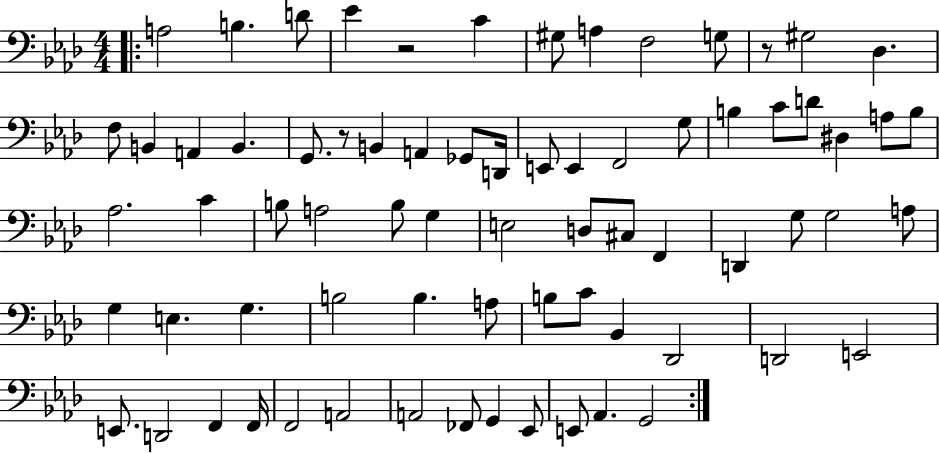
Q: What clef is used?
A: bass